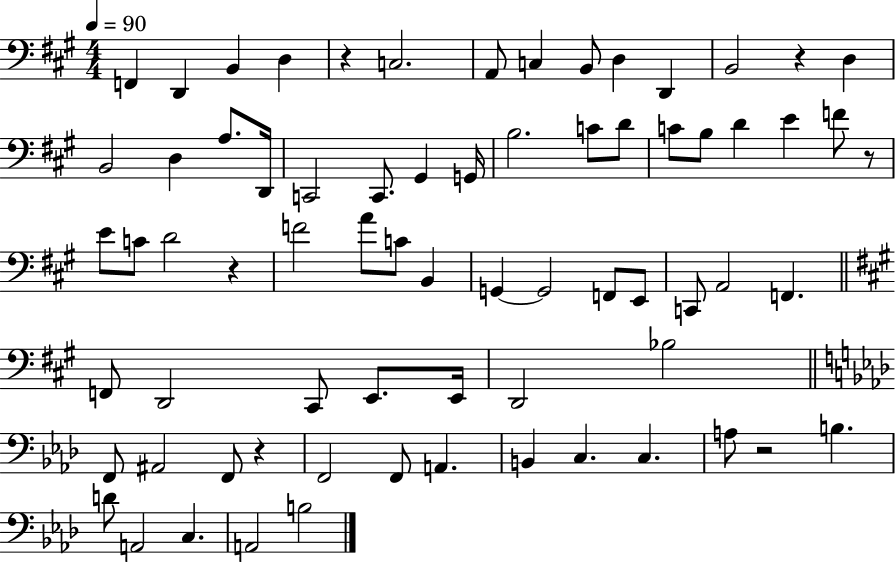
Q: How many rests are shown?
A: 6